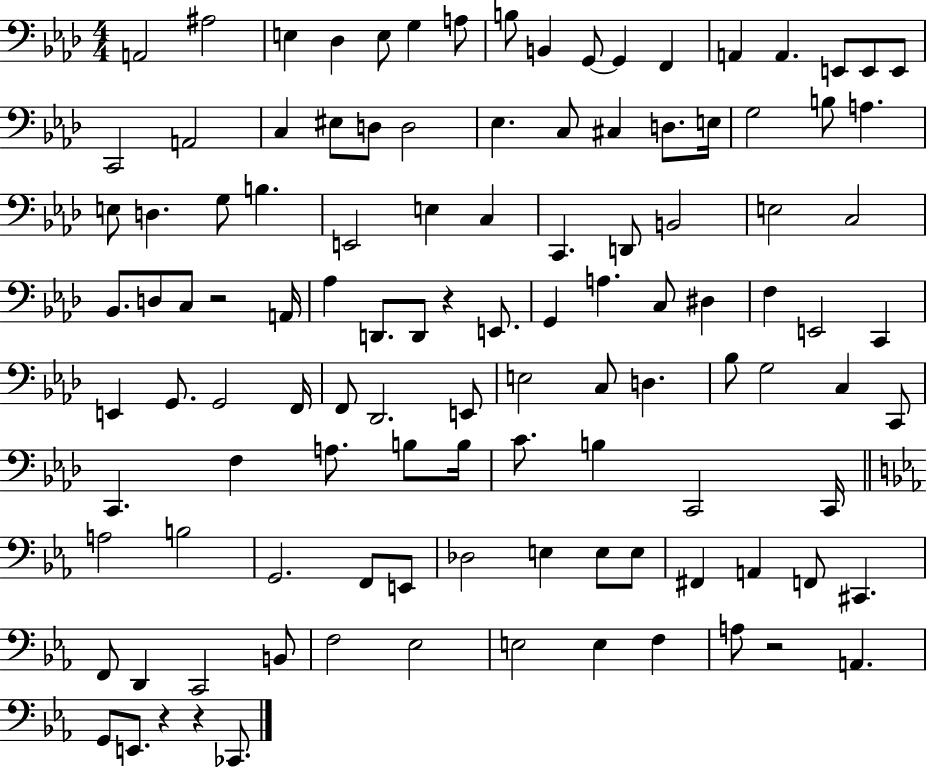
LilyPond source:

{
  \clef bass
  \numericTimeSignature
  \time 4/4
  \key aes \major
  a,2 ais2 | e4 des4 e8 g4 a8 | b8 b,4 g,8~ g,4 f,4 | a,4 a,4. e,8 e,8 e,8 | \break c,2 a,2 | c4 eis8 d8 d2 | ees4. c8 cis4 d8. e16 | g2 b8 a4. | \break e8 d4. g8 b4. | e,2 e4 c4 | c,4. d,8 b,2 | e2 c2 | \break bes,8. d8 c8 r2 a,16 | aes4 d,8. d,8 r4 e,8. | g,4 a4. c8 dis4 | f4 e,2 c,4 | \break e,4 g,8. g,2 f,16 | f,8 des,2. e,8 | e2 c8 d4. | bes8 g2 c4 c,8 | \break c,4. f4 a8. b8 b16 | c'8. b4 c,2 c,16 | \bar "||" \break \key c \minor a2 b2 | g,2. f,8 e,8 | des2 e4 e8 e8 | fis,4 a,4 f,8 cis,4. | \break f,8 d,4 c,2 b,8 | f2 ees2 | e2 e4 f4 | a8 r2 a,4. | \break g,8 e,8. r4 r4 ces,8. | \bar "|."
}